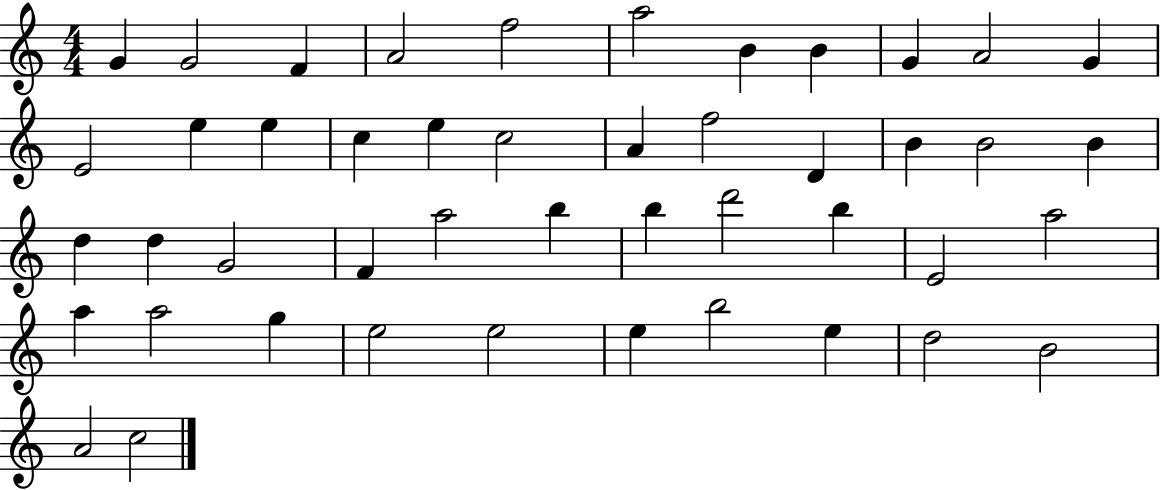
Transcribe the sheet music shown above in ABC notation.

X:1
T:
M:4/4
L:1/8
K:C
G2 G4 F2 | A4 f4 | a4 B2 B2 | G2 A4 G2 |
E4 e2 e2 | c2 e2 c4 | A2 f4 D2 | B2 B4 B2 |
d2 d2 G4 | F2 a4 b2 | b2 d'4 b2 | E4 a4 |
a2 a4 g2 | e4 e4 | e2 b4 e2 | d4 B4 |
A4 c4 |]